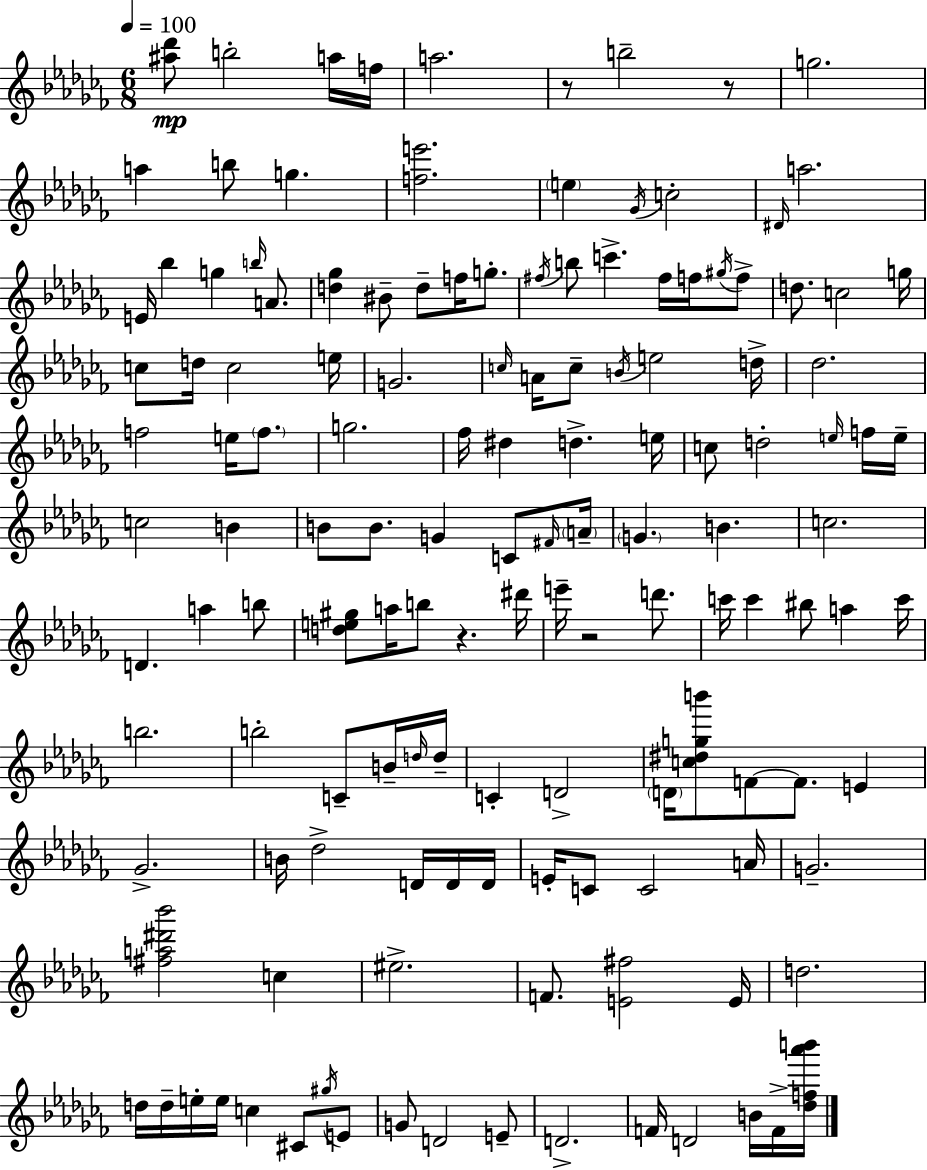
{
  \clef treble
  \numericTimeSignature
  \time 6/8
  \key aes \minor
  \tempo 4 = 100
  <ais'' des'''>8\mp b''2-. a''16 f''16 | a''2. | r8 b''2-- r8 | g''2. | \break a''4 b''8 g''4. | <f'' e'''>2. | \parenthesize e''4 \acciaccatura { ges'16 } c''2-. | \grace { dis'16 } a''2. | \break e'16 bes''4 g''4 \grace { b''16 } a'8. | <d'' ges''>4 bis'8-- d''8-- f''16 g''8.-. | \acciaccatura { fis''16 } b''8 c'''4.-> fis''16 f''16 \acciaccatura { gis''16 } f''8-> | d''8. c''2 g''16 | \break c''8 d''16 c''2 e''16 | g'2. | \grace { c''16 } a'16 c''8-- \acciaccatura { b'16 } e''2 d''16-> | des''2. | \break f''2 e''16 \parenthesize f''8. | g''2. | fes''16 dis''4 d''4.-> e''16 | c''8 d''2-. \grace { e''16 } f''16 e''16-- | \break c''2 b'4 | b'8 b'8. g'4 c'8 \grace { fis'16 } \parenthesize a'16-- | \parenthesize g'4. b'4. | c''2. | \break d'4. a''4 b''8 | <d'' e'' gis''>8 a''16 b''8 r4. dis'''16 | e'''16-- r2 d'''8. | c'''16 c'''4 bis''8 a''4 c'''16 | \break b''2. | b''2-. c'8-- b'16-- \grace { d''16 } d''16-- | c'4-. d'2-> | \parenthesize d'16 <c'' dis'' g'' b'''>8 f'8~ f'8. e'4 | \break ges'2.-> | b'16 des''2-> d'16 d'16 d'16 | e'16-. c'8 c'2 a'16 | g'2.-- | \break <fis'' a'' dis''' bes'''>2 c''4 | eis''2.-> | f'8. <e' fis''>2 e'16 | d''2. | \break d''16 d''16-- e''16-. e''16 c''4 cis'8 \acciaccatura { gis''16 } e'8 | g'8 d'2 e'8-- | d'2.-> | f'16 d'2 b'16 f'16-> <des'' f'' aes''' b'''>16 | \break \bar "|."
}